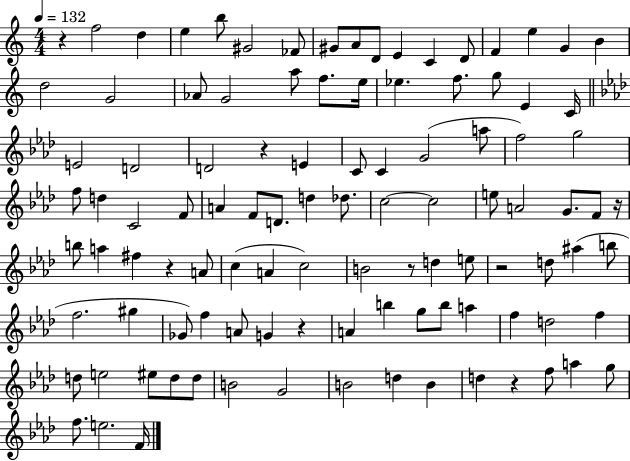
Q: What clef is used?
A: treble